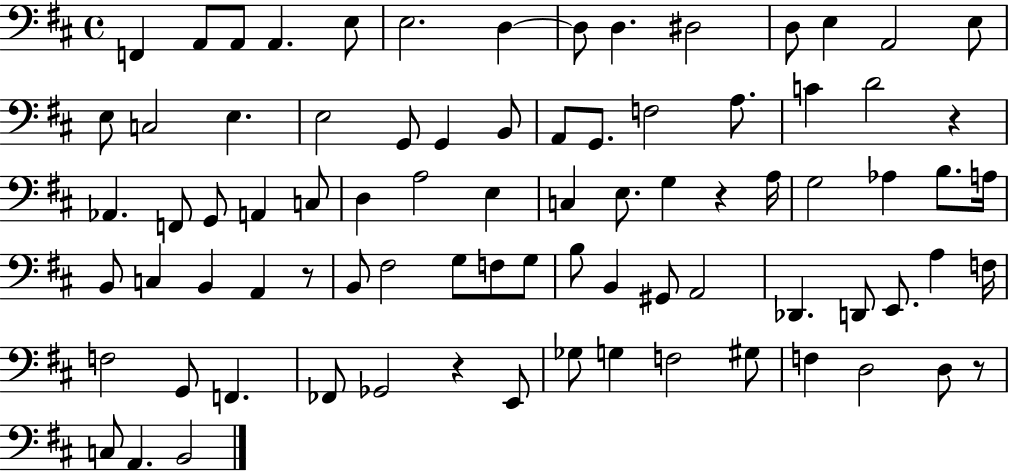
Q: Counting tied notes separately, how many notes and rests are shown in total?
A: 82